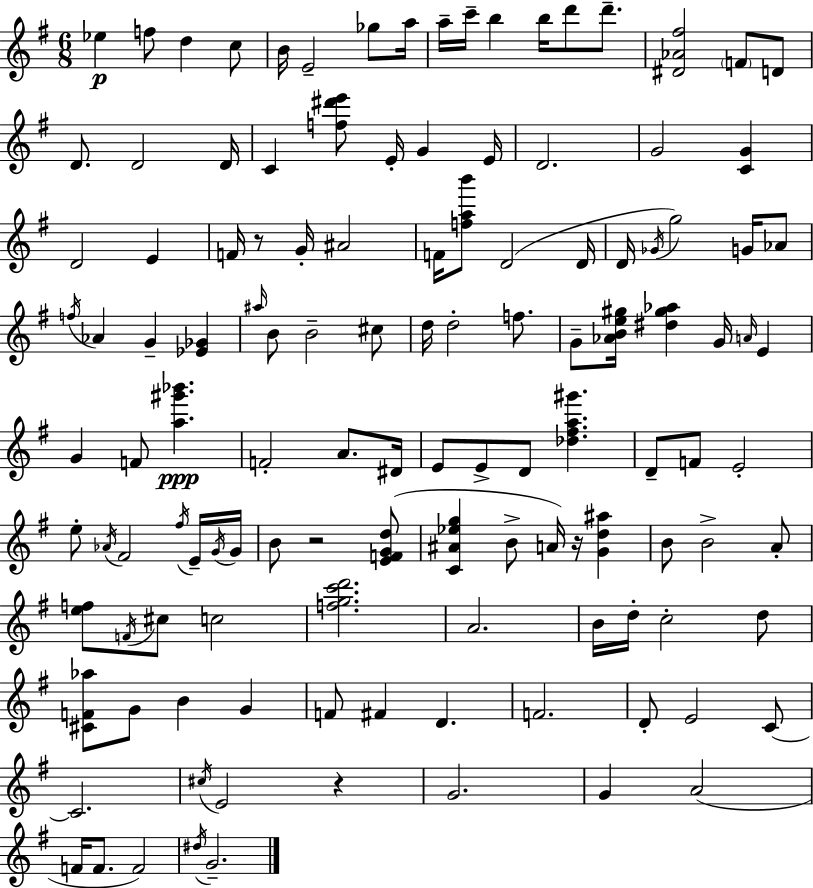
Eb5/q F5/e D5/q C5/e B4/s E4/h Gb5/e A5/s A5/s C6/s B5/q B5/s D6/e D6/e. [D#4,Ab4,F#5]/h F4/e D4/e D4/e. D4/h D4/s C4/q [F5,D#6,E6]/e E4/s G4/q E4/s D4/h. G4/h [C4,G4]/q D4/h E4/q F4/s R/e G4/s A#4/h F4/s [F5,A5,B6]/e D4/h D4/s D4/s {Gb4/s} G5/h G4/s Ab4/e {F5/s} Ab4/q G4/q [Eb4,Gb4]/q {A#5/s} B4/e B4/h C#5/e D5/s D5/h F5/e. G4/e [Ab4,B4,E5,G#5]/s [D#5,G#5,Ab5]/q G4/s {A4/s} E4/q G4/q F4/e [A5,G#6,Bb6]/q. F4/h A4/e. D#4/s E4/e E4/e D4/e [Db5,F#5,A5,G#6]/q. D4/e F4/e E4/h E5/e {Ab4/s} F#4/h {F#5/s} E4/s {G4/s} G4/s B4/e R/h [E4,F4,G4,D5]/e [C4,A#4,Eb5,G5]/q B4/e A4/s R/s [G4,D5,A#5]/q B4/e B4/h A4/e [E5,F5]/e {F4/s} C#5/e C5/h [F5,G5,C6,D6]/h. A4/h. B4/s D5/s C5/h D5/e [C#4,F4,Ab5]/e G4/e B4/q G4/q F4/e F#4/q D4/q. F4/h. D4/e E4/h C4/e C4/h. {C#5/s} E4/h R/q G4/h. G4/q A4/h F4/s F4/e. F4/h {D#5/s} G4/h.